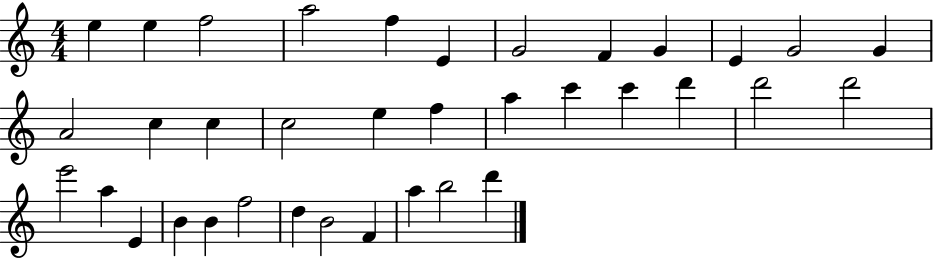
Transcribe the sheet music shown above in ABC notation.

X:1
T:
M:4/4
L:1/8
K:C
e2 e2 f4 | a4 f2 E2 | G4 F2 G2 | E2 G4 G2 |
A4 c2 c2 | c4 e2 f2 | a2 c'2 c'2 d'2 | d'4 d'4 |
e'4 a2 E2 | B2 B2 f4 | d2 B4 F2 | a2 b4 d'2 |]